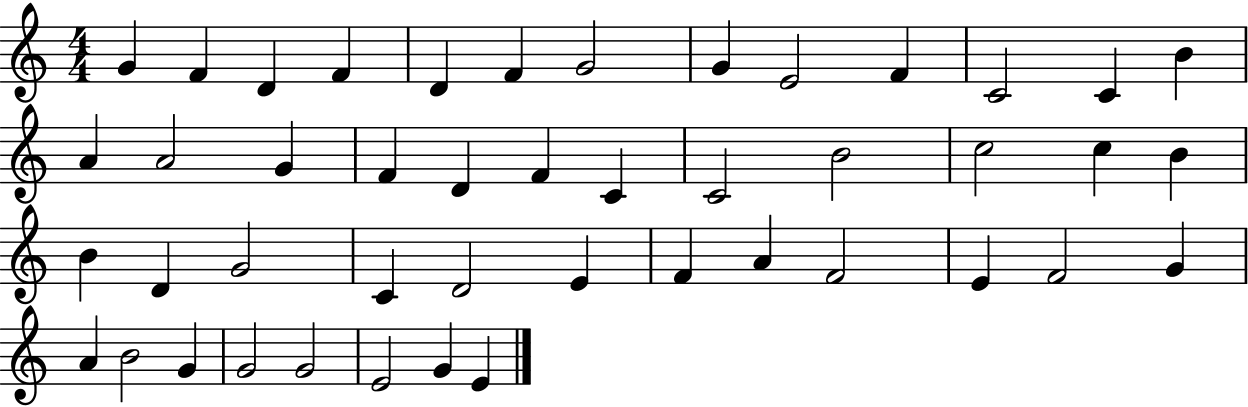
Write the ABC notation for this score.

X:1
T:
M:4/4
L:1/8
K:C
G2 F2 D2 F2 | D2 F2 G4 | G2 E4 F2 | C4 C2 B2 |
A2 A4 G2 | F2 D2 F2 C2 | C4 B4 | c4 c2 B2 |
B2 D2 G4 | C2 D4 E2 | F2 A2 F4 | E2 F4 G2 |
A2 B4 G2 | G4 G4 | E4 G2 E2 |]